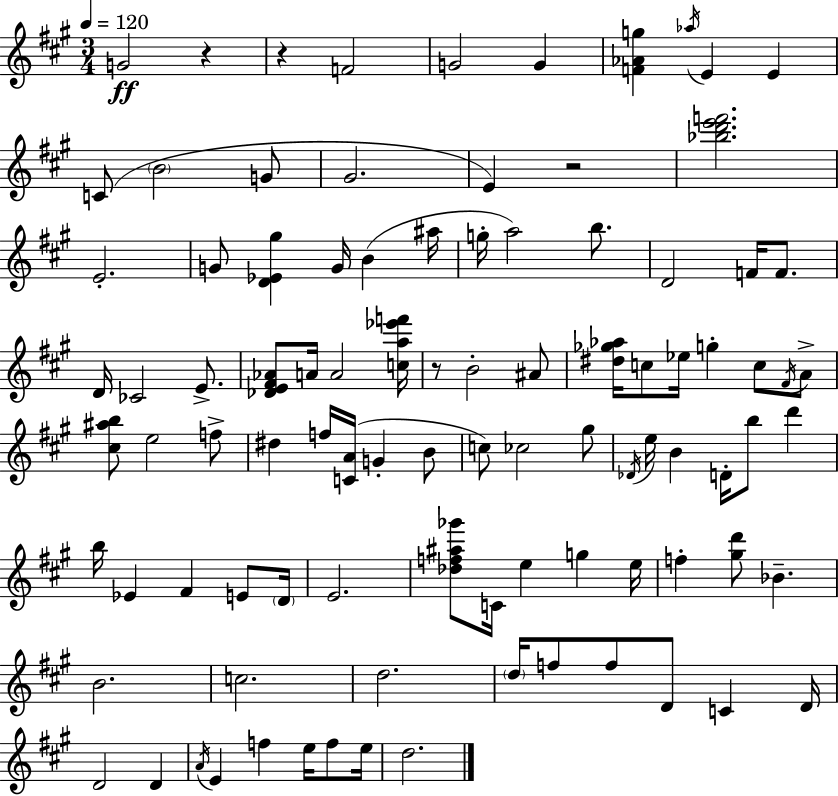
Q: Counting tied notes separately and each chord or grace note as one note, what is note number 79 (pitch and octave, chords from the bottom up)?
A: F5